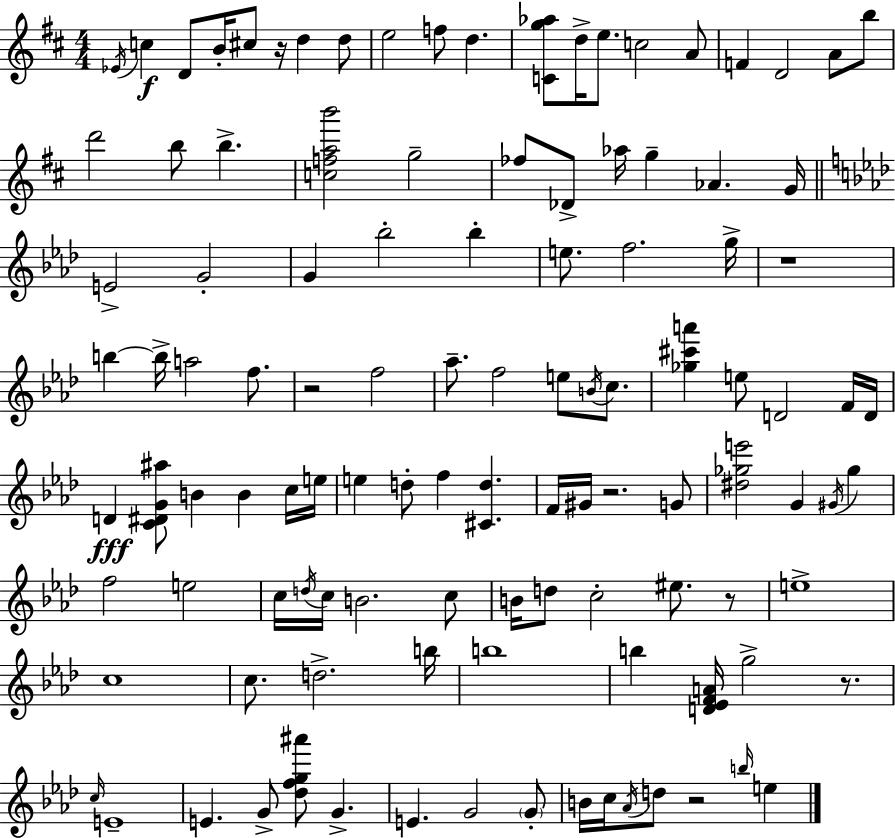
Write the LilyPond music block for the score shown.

{
  \clef treble
  \numericTimeSignature
  \time 4/4
  \key d \major
  \acciaccatura { ees'16 }\f c''4 d'8 b'16-. cis''8 r16 d''4 d''8 | e''2 f''8 d''4. | <c' g'' aes''>8 d''16-> e''8. c''2 a'8 | f'4 d'2 a'8 b''8 | \break d'''2 b''8 b''4.-> | <c'' f'' a'' b'''>2 g''2-- | fes''8 des'8-> aes''16 g''4-- aes'4. g'16 | \bar "||" \break \key aes \major e'2-> g'2-. | g'4 bes''2-. bes''4-. | e''8. f''2. g''16-> | r1 | \break b''4~ b''16-> a''2 f''8. | r2 f''2 | aes''8.-- f''2 e''8 \acciaccatura { b'16 } c''8. | <ges'' cis''' a'''>4 e''8 d'2 f'16 d'16 | \break d'4\fff <c' dis' g' ais''>8 b'4 b'4 c''16 e''16 | e''4 d''8-. f''4 <cis' d''>4. | f'16 gis'16 r2. g'8 | <dis'' ges'' e'''>2 g'4 \acciaccatura { gis'16 } ges''4 | \break f''2 e''2 | c''16 \acciaccatura { d''16 } c''16 b'2. c''8 | b'16 d''8 c''2-. eis''8. r8 | e''1-> | \break c''1 | c''8. d''2.-> b''16 | b''1 | b''4 <d' ees' f' a'>16 g''2-> r8. | \break \grace { c''16 } e'1-- | e'4. g'8-> <des'' f'' g'' ais'''>8 g'4.-> | e'4. g'2 \parenthesize g'8-. | b'16 c''16 \acciaccatura { aes'16 } d''8 r2 \grace { b''16 } e''4 | \break \bar "|."
}